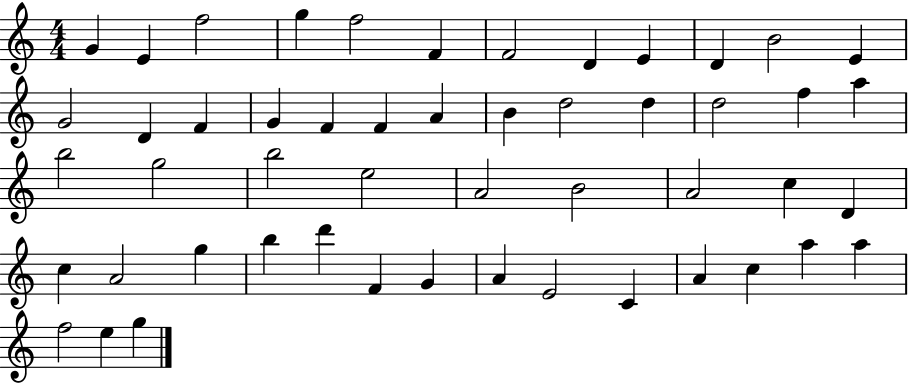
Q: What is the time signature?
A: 4/4